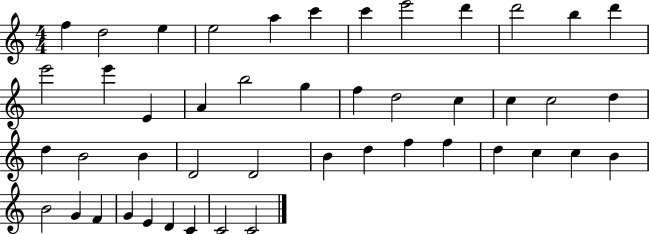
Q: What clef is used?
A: treble